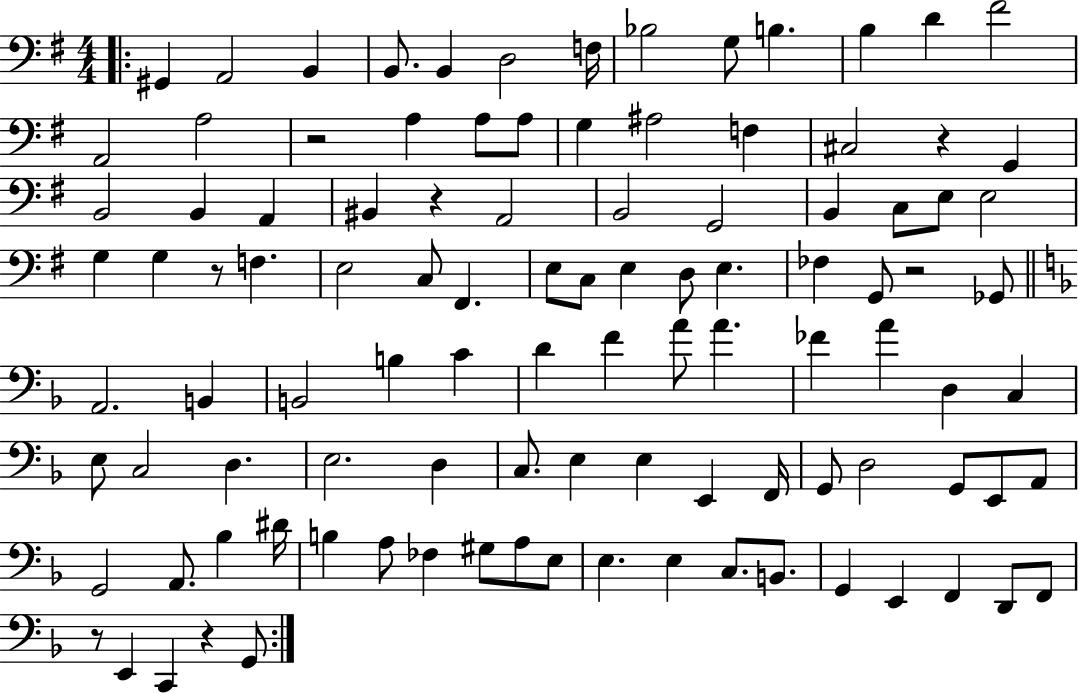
G#2/q A2/h B2/q B2/e. B2/q D3/h F3/s Bb3/h G3/e B3/q. B3/q D4/q F#4/h A2/h A3/h R/h A3/q A3/e A3/e G3/q A#3/h F3/q C#3/h R/q G2/q B2/h B2/q A2/q B#2/q R/q A2/h B2/h G2/h B2/q C3/e E3/e E3/h G3/q G3/q R/e F3/q. E3/h C3/e F#2/q. E3/e C3/e E3/q D3/e E3/q. Fb3/q G2/e R/h Gb2/e A2/h. B2/q B2/h B3/q C4/q D4/q F4/q A4/e A4/q. Fb4/q A4/q D3/q C3/q E3/e C3/h D3/q. E3/h. D3/q C3/e. E3/q E3/q E2/q F2/s G2/e D3/h G2/e E2/e A2/e G2/h A2/e. Bb3/q D#4/s B3/q A3/e Fb3/q G#3/e A3/e E3/e E3/q. E3/q C3/e. B2/e. G2/q E2/q F2/q D2/e F2/e R/e E2/q C2/q R/q G2/e